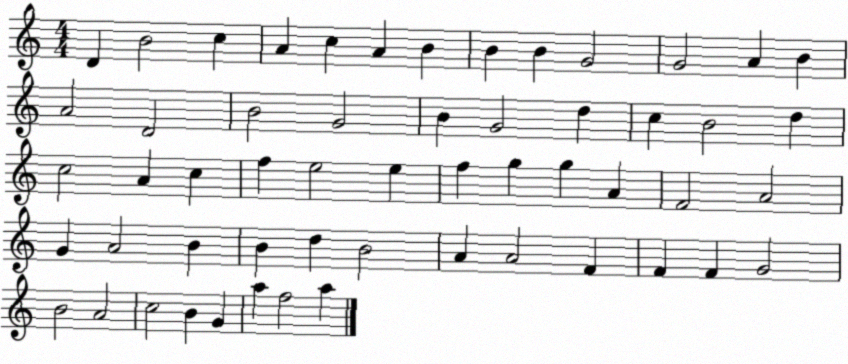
X:1
T:
M:4/4
L:1/8
K:C
D2 B4 c2 | A2 c2 A2 B2 | B2 B2 G4 | G4 A2 B2 |
A4 D4 | B4 G4 | B2 G4 d2 | c2 B4 d2 |
c4 A2 c2 | f2 e4 e2 | f2 g2 g2 A2 | F4 A4 |
G2 A4 B2 | B2 d2 B4 | A2 A4 F2 | F2 F2 G4 |
B4 A4 | c4 B2 G2 | a2 f4 a2 |]